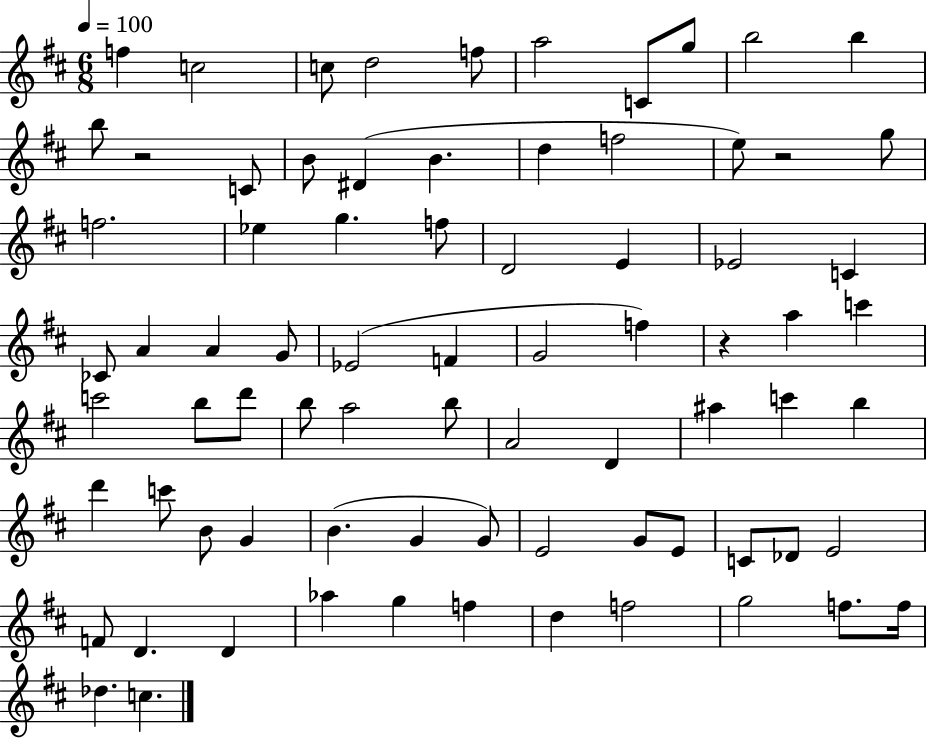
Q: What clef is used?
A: treble